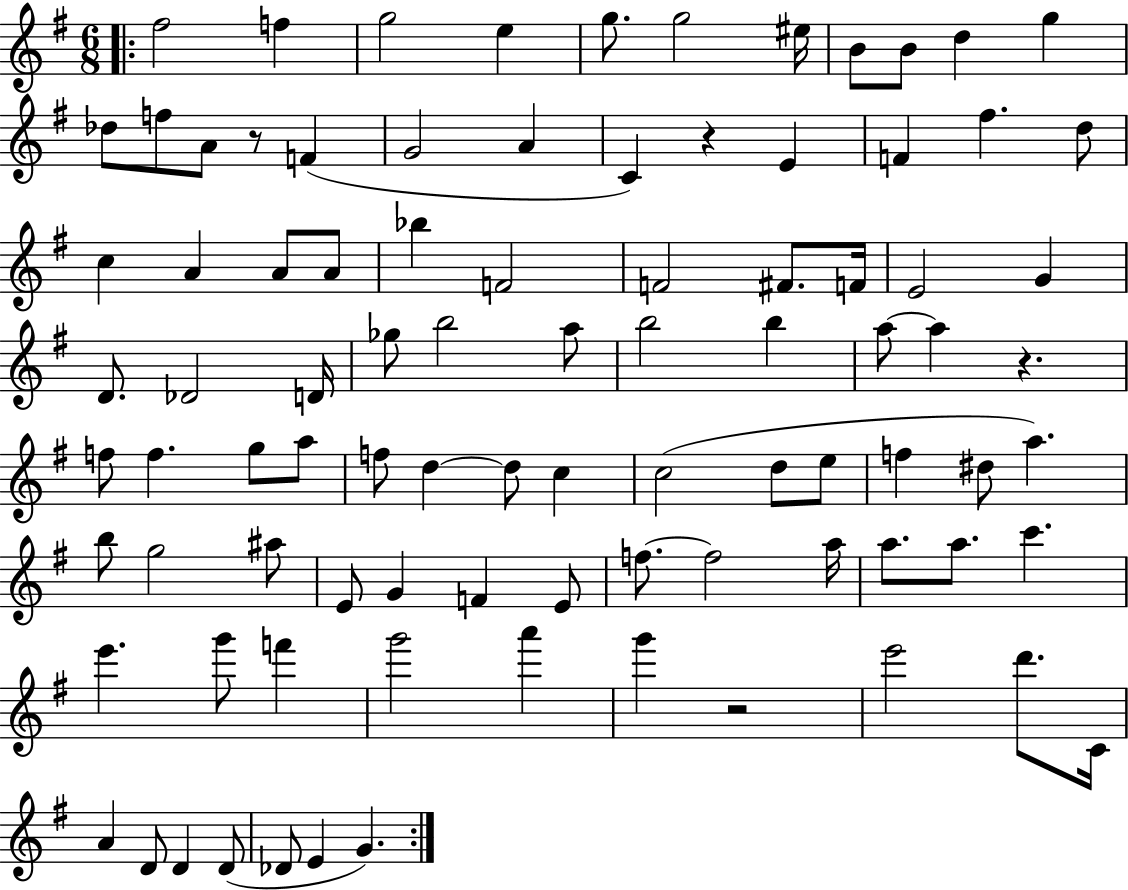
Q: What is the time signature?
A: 6/8